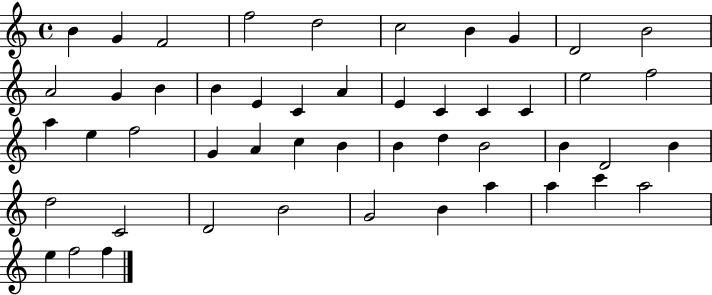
B4/q G4/q F4/h F5/h D5/h C5/h B4/q G4/q D4/h B4/h A4/h G4/q B4/q B4/q E4/q C4/q A4/q E4/q C4/q C4/q C4/q E5/h F5/h A5/q E5/q F5/h G4/q A4/q C5/q B4/q B4/q D5/q B4/h B4/q D4/h B4/q D5/h C4/h D4/h B4/h G4/h B4/q A5/q A5/q C6/q A5/h E5/q F5/h F5/q